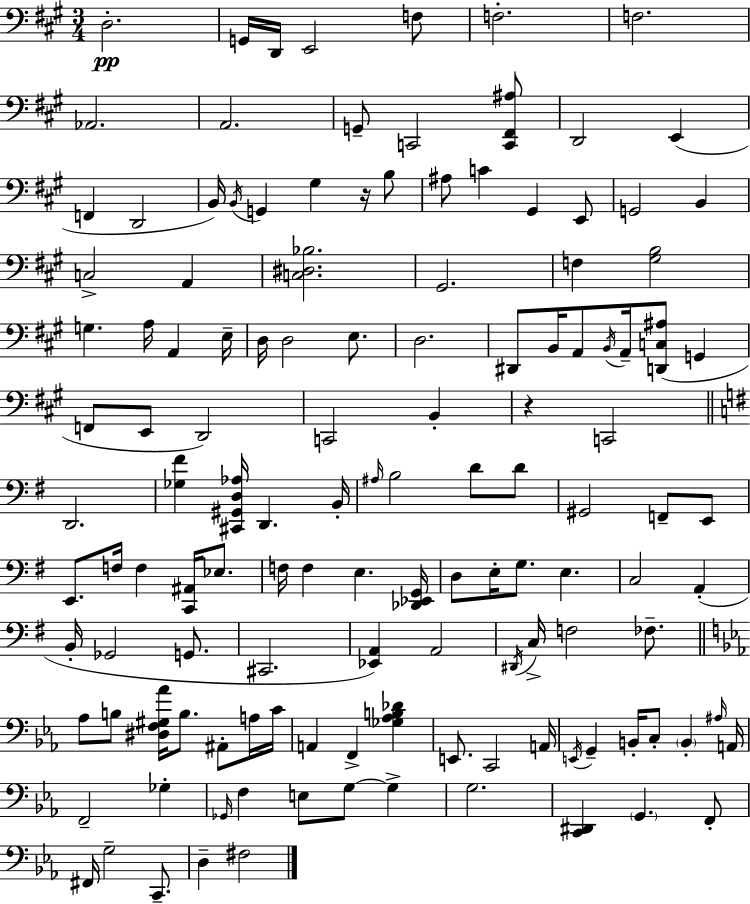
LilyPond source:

{
  \clef bass
  \numericTimeSignature
  \time 3/4
  \key a \major
  d2.-.\pp | g,16 d,16 e,2 f8 | f2.-. | f2. | \break aes,2. | a,2. | g,8-- c,2 <c, fis, ais>8 | d,2 e,4( | \break f,4 d,2 | b,16) \acciaccatura { b,16 } g,4 gis4 r16 b8 | ais8 c'4 gis,4 e,8 | g,2 b,4 | \break c2-> a,4 | <c dis bes>2. | gis,2. | f4 <gis b>2 | \break g4. a16 a,4 e16-- | d16 d2 e8. | d2. | dis,8 b,16 a,8 \acciaccatura { b,16 } a,16-- <d, c ais>8( g,4 | \break f,8 e,8 d,2) | c,2 b,4-. | r4 c,2 | \bar "||" \break \key g \major d,2. | <ges fis'>4 <cis, gis, d aes>16 d,4. b,16-. | \grace { ais16 } b2 d'8 d'8 | gis,2 f,8-- e,8 | \break e,8. f16 f4 <c, ais,>16 ees8. | f16 f4 e4. <des, ees, g,>16 | d8 e16-. g8. e4. | c2 a,4-.( | \break b,16-. ges,2 g,8. | cis,2. | <ees, a,>4) a,2 | \acciaccatura { dis,16 } c16-> f2 fes8.-- | \break \bar "||" \break \key c \minor aes8 b8 <dis f gis aes'>16 b8. ais,8-. a16 c'16 | a,4 f,4-> <ges aes b des'>4 | e,8. c,2 a,16 | \acciaccatura { e,16 } g,4-- b,16-. c8-. \parenthesize b,4-. \grace { ais16 } a,16 | \break f,2-- ges4-. | \grace { ges,16 } f4 e8 g8~ g4-> | g2. | <c, dis,>4 \parenthesize g,4. f,8-. | \break fis,16 g2-- c,8.-- | d4-- fis2 | \bar "|."
}